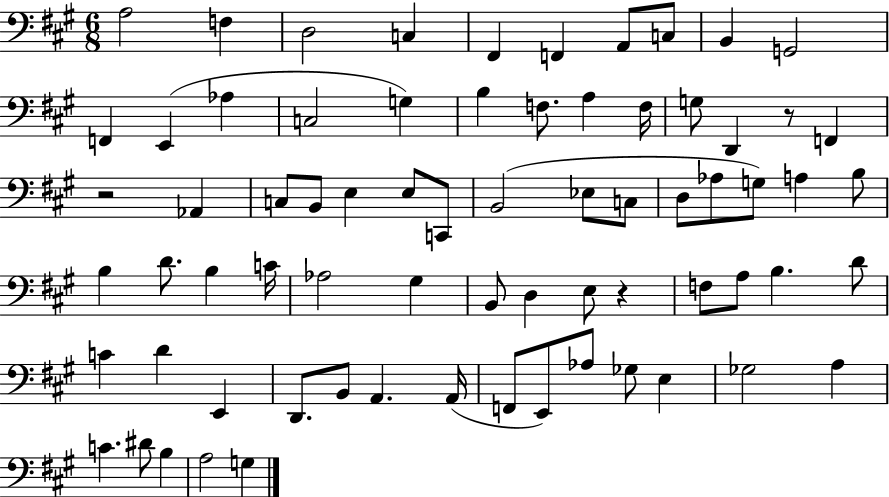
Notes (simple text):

A3/h F3/q D3/h C3/q F#2/q F2/q A2/e C3/e B2/q G2/h F2/q E2/q Ab3/q C3/h G3/q B3/q F3/e. A3/q F3/s G3/e D2/q R/e F2/q R/h Ab2/q C3/e B2/e E3/q E3/e C2/e B2/h Eb3/e C3/e D3/e Ab3/e G3/e A3/q B3/e B3/q D4/e. B3/q C4/s Ab3/h G#3/q B2/e D3/q E3/e R/q F3/e A3/e B3/q. D4/e C4/q D4/q E2/q D2/e. B2/e A2/q. A2/s F2/e E2/e Ab3/e Gb3/e E3/q Gb3/h A3/q C4/q. D#4/e B3/q A3/h G3/q